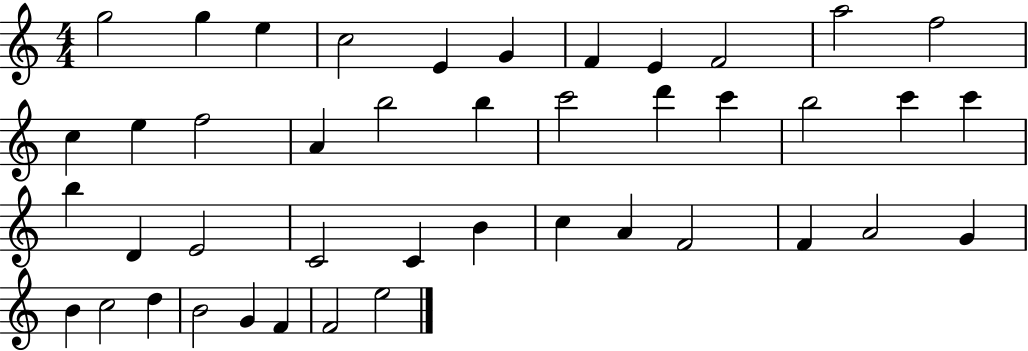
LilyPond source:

{
  \clef treble
  \numericTimeSignature
  \time 4/4
  \key c \major
  g''2 g''4 e''4 | c''2 e'4 g'4 | f'4 e'4 f'2 | a''2 f''2 | \break c''4 e''4 f''2 | a'4 b''2 b''4 | c'''2 d'''4 c'''4 | b''2 c'''4 c'''4 | \break b''4 d'4 e'2 | c'2 c'4 b'4 | c''4 a'4 f'2 | f'4 a'2 g'4 | \break b'4 c''2 d''4 | b'2 g'4 f'4 | f'2 e''2 | \bar "|."
}